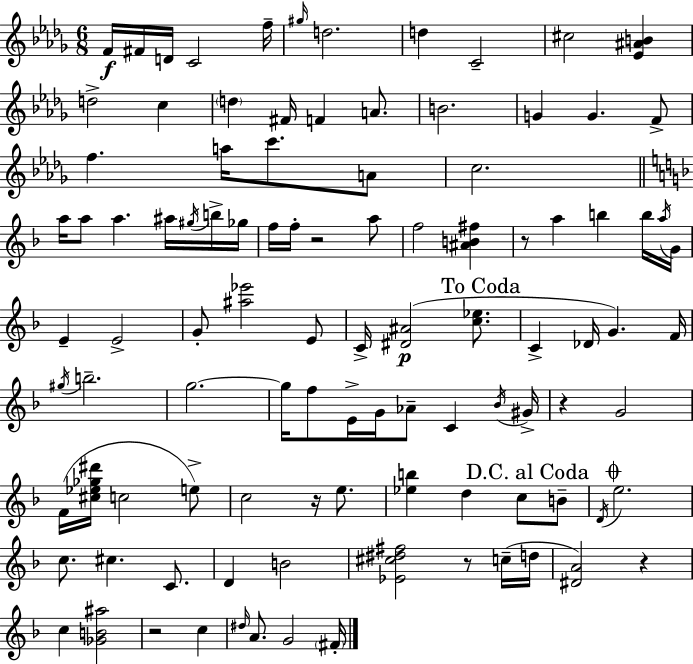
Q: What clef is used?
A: treble